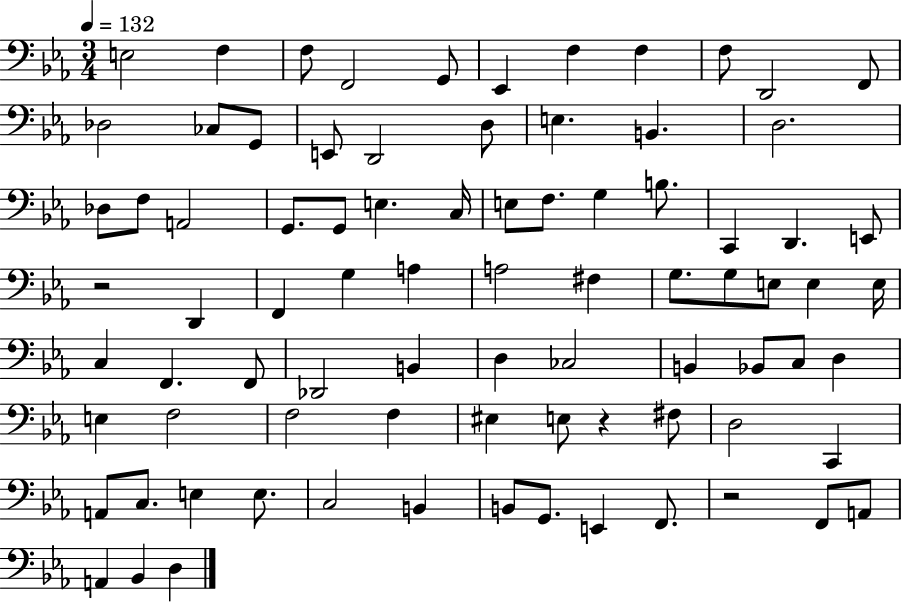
{
  \clef bass
  \numericTimeSignature
  \time 3/4
  \key ees \major
  \tempo 4 = 132
  e2 f4 | f8 f,2 g,8 | ees,4 f4 f4 | f8 d,2 f,8 | \break des2 ces8 g,8 | e,8 d,2 d8 | e4. b,4. | d2. | \break des8 f8 a,2 | g,8. g,8 e4. c16 | e8 f8. g4 b8. | c,4 d,4. e,8 | \break r2 d,4 | f,4 g4 a4 | a2 fis4 | g8. g8 e8 e4 e16 | \break c4 f,4. f,8 | des,2 b,4 | d4 ces2 | b,4 bes,8 c8 d4 | \break e4 f2 | f2 f4 | eis4 e8 r4 fis8 | d2 c,4 | \break a,8 c8. e4 e8. | c2 b,4 | b,8 g,8. e,4 f,8. | r2 f,8 a,8 | \break a,4 bes,4 d4 | \bar "|."
}